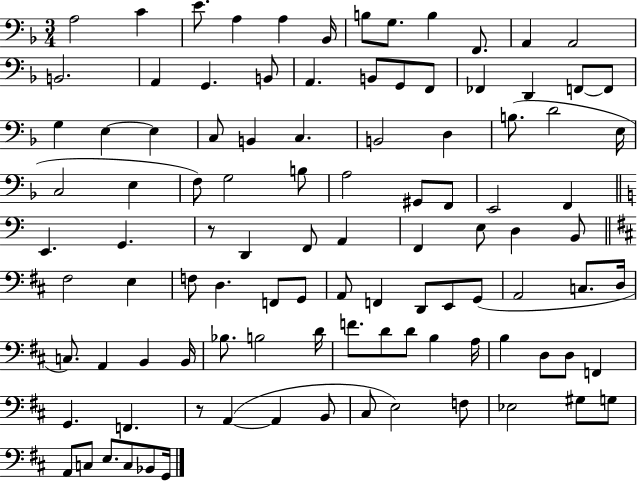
A3/h C4/q E4/e. A3/q A3/q Bb2/s B3/e G3/e. B3/q F2/e. A2/q A2/h B2/h. A2/q G2/q. B2/e A2/q. B2/e G2/e F2/e Fb2/q D2/q F2/e F2/e G3/q E3/q E3/q C3/e B2/q C3/q. B2/h D3/q B3/e. D4/h E3/s C3/h E3/q F3/e G3/h B3/e A3/h G#2/e F2/e E2/h F2/q E2/q. G2/q. R/e D2/q F2/e A2/q F2/q E3/e D3/q B2/e F#3/h E3/q F3/e D3/q. F2/e G2/e A2/e F2/q D2/e E2/e G2/e A2/h C3/e. D3/s C3/e. A2/q B2/q B2/s Bb3/e. B3/h D4/s F4/e. D4/e D4/e B3/q A3/s B3/q D3/e D3/e F2/q G2/q. F2/q. R/e A2/q A2/q B2/e C#3/e E3/h F3/e Eb3/h G#3/e G3/e A2/e C3/e E3/e. C3/e Bb2/e G2/s